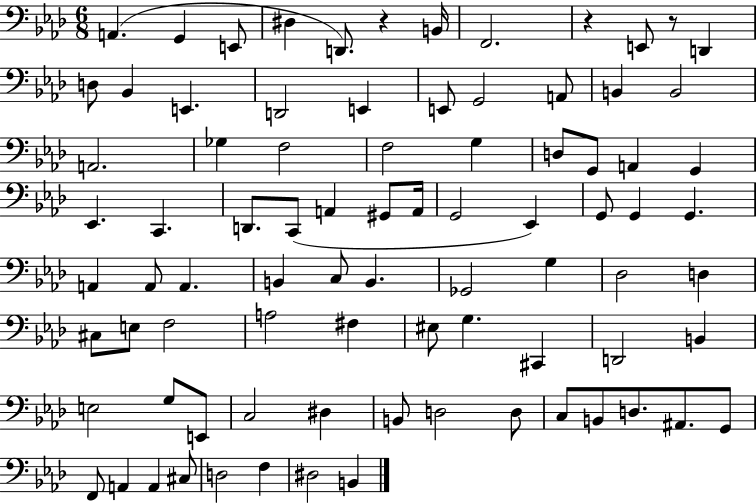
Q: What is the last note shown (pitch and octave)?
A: B2